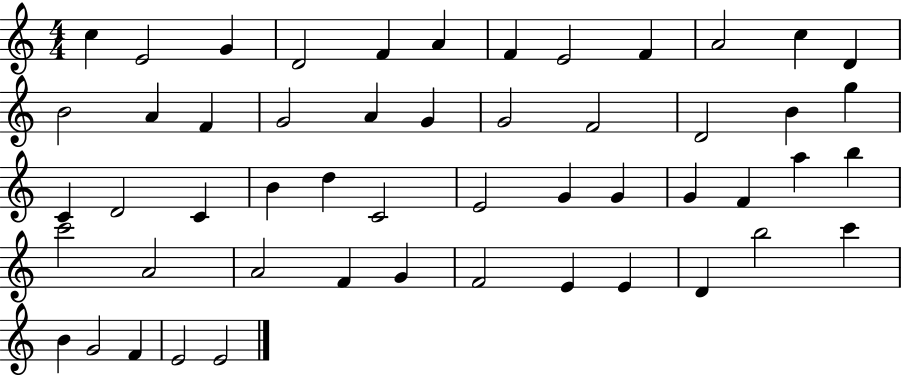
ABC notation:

X:1
T:
M:4/4
L:1/8
K:C
c2 E4 G2 | D4 F2 A2 | F2 E4 F2 | A4 c2 D2 |
B4 A2 F2 | G4 A2 G2 | G4 F4 | D4 B2 g2 |
C2 D4 C2 | B2 d2 C4 | E4 G2 G2 | G2 F2 a2 b2 |
c'4 A4 | A4 F2 G2 | F4 E2 E2 | D2 b4 c'2 |
B2 G4 F2 | E4 E4 |]